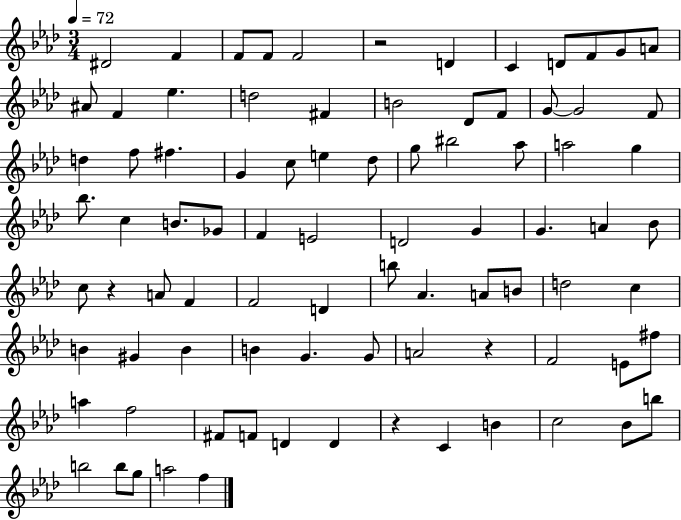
D#4/h F4/q F4/e F4/e F4/h R/h D4/q C4/q D4/e F4/e G4/e A4/e A#4/e F4/q Eb5/q. D5/h F#4/q B4/h Db4/e F4/e G4/e G4/h F4/e D5/q F5/e F#5/q. G4/q C5/e E5/q Db5/e G5/e B#5/h Ab5/e A5/h G5/q Bb5/e. C5/q B4/e. Gb4/e F4/q E4/h D4/h G4/q G4/q. A4/q Bb4/e C5/e R/q A4/e F4/q F4/h D4/q B5/e Ab4/q. A4/e B4/e D5/h C5/q B4/q G#4/q B4/q B4/q G4/q. G4/e A4/h R/q F4/h E4/e F#5/e A5/q F5/h F#4/e F4/e D4/q D4/q R/q C4/q B4/q C5/h Bb4/e B5/e B5/h B5/e G5/e A5/h F5/q